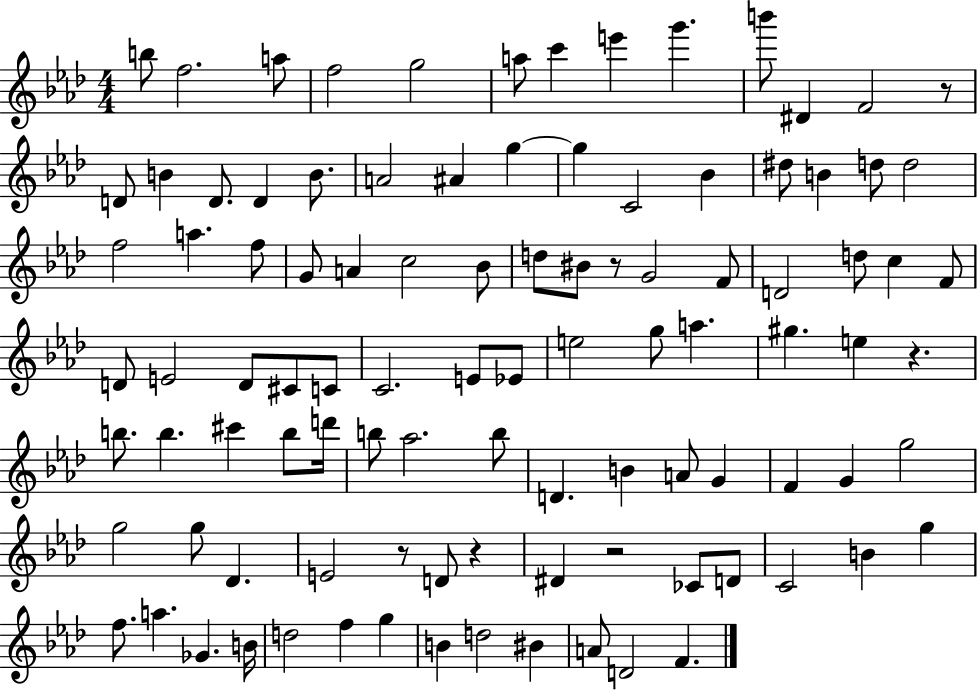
B5/e F5/h. A5/e F5/h G5/h A5/e C6/q E6/q G6/q. B6/e D#4/q F4/h R/e D4/e B4/q D4/e. D4/q B4/e. A4/h A#4/q G5/q G5/q C4/h Bb4/q D#5/e B4/q D5/e D5/h F5/h A5/q. F5/e G4/e A4/q C5/h Bb4/e D5/e B#4/e R/e G4/h F4/e D4/h D5/e C5/q F4/e D4/e E4/h D4/e C#4/e C4/e C4/h. E4/e Eb4/e E5/h G5/e A5/q. G#5/q. E5/q R/q. B5/e. B5/q. C#6/q B5/e D6/s B5/e Ab5/h. B5/e D4/q. B4/q A4/e G4/q F4/q G4/q G5/h G5/h G5/e Db4/q. E4/h R/e D4/e R/q D#4/q R/h Cb4/e D4/e C4/h B4/q G5/q F5/e. A5/q. Gb4/q. B4/s D5/h F5/q G5/q B4/q D5/h B#4/q A4/e D4/h F4/q.